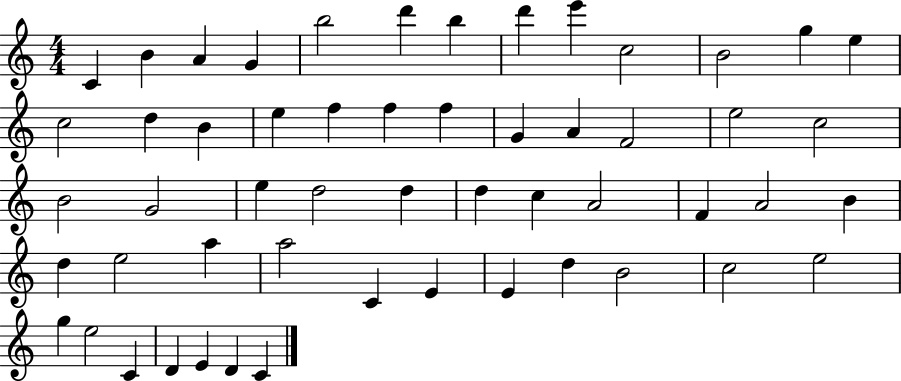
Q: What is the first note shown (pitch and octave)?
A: C4